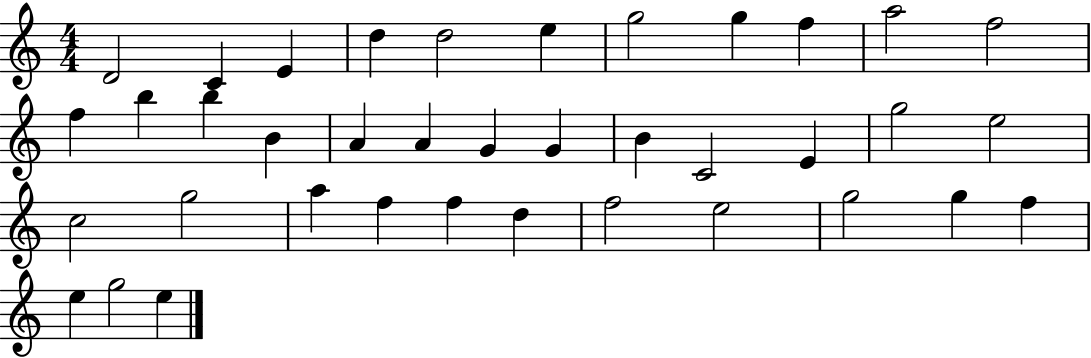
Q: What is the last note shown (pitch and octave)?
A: E5